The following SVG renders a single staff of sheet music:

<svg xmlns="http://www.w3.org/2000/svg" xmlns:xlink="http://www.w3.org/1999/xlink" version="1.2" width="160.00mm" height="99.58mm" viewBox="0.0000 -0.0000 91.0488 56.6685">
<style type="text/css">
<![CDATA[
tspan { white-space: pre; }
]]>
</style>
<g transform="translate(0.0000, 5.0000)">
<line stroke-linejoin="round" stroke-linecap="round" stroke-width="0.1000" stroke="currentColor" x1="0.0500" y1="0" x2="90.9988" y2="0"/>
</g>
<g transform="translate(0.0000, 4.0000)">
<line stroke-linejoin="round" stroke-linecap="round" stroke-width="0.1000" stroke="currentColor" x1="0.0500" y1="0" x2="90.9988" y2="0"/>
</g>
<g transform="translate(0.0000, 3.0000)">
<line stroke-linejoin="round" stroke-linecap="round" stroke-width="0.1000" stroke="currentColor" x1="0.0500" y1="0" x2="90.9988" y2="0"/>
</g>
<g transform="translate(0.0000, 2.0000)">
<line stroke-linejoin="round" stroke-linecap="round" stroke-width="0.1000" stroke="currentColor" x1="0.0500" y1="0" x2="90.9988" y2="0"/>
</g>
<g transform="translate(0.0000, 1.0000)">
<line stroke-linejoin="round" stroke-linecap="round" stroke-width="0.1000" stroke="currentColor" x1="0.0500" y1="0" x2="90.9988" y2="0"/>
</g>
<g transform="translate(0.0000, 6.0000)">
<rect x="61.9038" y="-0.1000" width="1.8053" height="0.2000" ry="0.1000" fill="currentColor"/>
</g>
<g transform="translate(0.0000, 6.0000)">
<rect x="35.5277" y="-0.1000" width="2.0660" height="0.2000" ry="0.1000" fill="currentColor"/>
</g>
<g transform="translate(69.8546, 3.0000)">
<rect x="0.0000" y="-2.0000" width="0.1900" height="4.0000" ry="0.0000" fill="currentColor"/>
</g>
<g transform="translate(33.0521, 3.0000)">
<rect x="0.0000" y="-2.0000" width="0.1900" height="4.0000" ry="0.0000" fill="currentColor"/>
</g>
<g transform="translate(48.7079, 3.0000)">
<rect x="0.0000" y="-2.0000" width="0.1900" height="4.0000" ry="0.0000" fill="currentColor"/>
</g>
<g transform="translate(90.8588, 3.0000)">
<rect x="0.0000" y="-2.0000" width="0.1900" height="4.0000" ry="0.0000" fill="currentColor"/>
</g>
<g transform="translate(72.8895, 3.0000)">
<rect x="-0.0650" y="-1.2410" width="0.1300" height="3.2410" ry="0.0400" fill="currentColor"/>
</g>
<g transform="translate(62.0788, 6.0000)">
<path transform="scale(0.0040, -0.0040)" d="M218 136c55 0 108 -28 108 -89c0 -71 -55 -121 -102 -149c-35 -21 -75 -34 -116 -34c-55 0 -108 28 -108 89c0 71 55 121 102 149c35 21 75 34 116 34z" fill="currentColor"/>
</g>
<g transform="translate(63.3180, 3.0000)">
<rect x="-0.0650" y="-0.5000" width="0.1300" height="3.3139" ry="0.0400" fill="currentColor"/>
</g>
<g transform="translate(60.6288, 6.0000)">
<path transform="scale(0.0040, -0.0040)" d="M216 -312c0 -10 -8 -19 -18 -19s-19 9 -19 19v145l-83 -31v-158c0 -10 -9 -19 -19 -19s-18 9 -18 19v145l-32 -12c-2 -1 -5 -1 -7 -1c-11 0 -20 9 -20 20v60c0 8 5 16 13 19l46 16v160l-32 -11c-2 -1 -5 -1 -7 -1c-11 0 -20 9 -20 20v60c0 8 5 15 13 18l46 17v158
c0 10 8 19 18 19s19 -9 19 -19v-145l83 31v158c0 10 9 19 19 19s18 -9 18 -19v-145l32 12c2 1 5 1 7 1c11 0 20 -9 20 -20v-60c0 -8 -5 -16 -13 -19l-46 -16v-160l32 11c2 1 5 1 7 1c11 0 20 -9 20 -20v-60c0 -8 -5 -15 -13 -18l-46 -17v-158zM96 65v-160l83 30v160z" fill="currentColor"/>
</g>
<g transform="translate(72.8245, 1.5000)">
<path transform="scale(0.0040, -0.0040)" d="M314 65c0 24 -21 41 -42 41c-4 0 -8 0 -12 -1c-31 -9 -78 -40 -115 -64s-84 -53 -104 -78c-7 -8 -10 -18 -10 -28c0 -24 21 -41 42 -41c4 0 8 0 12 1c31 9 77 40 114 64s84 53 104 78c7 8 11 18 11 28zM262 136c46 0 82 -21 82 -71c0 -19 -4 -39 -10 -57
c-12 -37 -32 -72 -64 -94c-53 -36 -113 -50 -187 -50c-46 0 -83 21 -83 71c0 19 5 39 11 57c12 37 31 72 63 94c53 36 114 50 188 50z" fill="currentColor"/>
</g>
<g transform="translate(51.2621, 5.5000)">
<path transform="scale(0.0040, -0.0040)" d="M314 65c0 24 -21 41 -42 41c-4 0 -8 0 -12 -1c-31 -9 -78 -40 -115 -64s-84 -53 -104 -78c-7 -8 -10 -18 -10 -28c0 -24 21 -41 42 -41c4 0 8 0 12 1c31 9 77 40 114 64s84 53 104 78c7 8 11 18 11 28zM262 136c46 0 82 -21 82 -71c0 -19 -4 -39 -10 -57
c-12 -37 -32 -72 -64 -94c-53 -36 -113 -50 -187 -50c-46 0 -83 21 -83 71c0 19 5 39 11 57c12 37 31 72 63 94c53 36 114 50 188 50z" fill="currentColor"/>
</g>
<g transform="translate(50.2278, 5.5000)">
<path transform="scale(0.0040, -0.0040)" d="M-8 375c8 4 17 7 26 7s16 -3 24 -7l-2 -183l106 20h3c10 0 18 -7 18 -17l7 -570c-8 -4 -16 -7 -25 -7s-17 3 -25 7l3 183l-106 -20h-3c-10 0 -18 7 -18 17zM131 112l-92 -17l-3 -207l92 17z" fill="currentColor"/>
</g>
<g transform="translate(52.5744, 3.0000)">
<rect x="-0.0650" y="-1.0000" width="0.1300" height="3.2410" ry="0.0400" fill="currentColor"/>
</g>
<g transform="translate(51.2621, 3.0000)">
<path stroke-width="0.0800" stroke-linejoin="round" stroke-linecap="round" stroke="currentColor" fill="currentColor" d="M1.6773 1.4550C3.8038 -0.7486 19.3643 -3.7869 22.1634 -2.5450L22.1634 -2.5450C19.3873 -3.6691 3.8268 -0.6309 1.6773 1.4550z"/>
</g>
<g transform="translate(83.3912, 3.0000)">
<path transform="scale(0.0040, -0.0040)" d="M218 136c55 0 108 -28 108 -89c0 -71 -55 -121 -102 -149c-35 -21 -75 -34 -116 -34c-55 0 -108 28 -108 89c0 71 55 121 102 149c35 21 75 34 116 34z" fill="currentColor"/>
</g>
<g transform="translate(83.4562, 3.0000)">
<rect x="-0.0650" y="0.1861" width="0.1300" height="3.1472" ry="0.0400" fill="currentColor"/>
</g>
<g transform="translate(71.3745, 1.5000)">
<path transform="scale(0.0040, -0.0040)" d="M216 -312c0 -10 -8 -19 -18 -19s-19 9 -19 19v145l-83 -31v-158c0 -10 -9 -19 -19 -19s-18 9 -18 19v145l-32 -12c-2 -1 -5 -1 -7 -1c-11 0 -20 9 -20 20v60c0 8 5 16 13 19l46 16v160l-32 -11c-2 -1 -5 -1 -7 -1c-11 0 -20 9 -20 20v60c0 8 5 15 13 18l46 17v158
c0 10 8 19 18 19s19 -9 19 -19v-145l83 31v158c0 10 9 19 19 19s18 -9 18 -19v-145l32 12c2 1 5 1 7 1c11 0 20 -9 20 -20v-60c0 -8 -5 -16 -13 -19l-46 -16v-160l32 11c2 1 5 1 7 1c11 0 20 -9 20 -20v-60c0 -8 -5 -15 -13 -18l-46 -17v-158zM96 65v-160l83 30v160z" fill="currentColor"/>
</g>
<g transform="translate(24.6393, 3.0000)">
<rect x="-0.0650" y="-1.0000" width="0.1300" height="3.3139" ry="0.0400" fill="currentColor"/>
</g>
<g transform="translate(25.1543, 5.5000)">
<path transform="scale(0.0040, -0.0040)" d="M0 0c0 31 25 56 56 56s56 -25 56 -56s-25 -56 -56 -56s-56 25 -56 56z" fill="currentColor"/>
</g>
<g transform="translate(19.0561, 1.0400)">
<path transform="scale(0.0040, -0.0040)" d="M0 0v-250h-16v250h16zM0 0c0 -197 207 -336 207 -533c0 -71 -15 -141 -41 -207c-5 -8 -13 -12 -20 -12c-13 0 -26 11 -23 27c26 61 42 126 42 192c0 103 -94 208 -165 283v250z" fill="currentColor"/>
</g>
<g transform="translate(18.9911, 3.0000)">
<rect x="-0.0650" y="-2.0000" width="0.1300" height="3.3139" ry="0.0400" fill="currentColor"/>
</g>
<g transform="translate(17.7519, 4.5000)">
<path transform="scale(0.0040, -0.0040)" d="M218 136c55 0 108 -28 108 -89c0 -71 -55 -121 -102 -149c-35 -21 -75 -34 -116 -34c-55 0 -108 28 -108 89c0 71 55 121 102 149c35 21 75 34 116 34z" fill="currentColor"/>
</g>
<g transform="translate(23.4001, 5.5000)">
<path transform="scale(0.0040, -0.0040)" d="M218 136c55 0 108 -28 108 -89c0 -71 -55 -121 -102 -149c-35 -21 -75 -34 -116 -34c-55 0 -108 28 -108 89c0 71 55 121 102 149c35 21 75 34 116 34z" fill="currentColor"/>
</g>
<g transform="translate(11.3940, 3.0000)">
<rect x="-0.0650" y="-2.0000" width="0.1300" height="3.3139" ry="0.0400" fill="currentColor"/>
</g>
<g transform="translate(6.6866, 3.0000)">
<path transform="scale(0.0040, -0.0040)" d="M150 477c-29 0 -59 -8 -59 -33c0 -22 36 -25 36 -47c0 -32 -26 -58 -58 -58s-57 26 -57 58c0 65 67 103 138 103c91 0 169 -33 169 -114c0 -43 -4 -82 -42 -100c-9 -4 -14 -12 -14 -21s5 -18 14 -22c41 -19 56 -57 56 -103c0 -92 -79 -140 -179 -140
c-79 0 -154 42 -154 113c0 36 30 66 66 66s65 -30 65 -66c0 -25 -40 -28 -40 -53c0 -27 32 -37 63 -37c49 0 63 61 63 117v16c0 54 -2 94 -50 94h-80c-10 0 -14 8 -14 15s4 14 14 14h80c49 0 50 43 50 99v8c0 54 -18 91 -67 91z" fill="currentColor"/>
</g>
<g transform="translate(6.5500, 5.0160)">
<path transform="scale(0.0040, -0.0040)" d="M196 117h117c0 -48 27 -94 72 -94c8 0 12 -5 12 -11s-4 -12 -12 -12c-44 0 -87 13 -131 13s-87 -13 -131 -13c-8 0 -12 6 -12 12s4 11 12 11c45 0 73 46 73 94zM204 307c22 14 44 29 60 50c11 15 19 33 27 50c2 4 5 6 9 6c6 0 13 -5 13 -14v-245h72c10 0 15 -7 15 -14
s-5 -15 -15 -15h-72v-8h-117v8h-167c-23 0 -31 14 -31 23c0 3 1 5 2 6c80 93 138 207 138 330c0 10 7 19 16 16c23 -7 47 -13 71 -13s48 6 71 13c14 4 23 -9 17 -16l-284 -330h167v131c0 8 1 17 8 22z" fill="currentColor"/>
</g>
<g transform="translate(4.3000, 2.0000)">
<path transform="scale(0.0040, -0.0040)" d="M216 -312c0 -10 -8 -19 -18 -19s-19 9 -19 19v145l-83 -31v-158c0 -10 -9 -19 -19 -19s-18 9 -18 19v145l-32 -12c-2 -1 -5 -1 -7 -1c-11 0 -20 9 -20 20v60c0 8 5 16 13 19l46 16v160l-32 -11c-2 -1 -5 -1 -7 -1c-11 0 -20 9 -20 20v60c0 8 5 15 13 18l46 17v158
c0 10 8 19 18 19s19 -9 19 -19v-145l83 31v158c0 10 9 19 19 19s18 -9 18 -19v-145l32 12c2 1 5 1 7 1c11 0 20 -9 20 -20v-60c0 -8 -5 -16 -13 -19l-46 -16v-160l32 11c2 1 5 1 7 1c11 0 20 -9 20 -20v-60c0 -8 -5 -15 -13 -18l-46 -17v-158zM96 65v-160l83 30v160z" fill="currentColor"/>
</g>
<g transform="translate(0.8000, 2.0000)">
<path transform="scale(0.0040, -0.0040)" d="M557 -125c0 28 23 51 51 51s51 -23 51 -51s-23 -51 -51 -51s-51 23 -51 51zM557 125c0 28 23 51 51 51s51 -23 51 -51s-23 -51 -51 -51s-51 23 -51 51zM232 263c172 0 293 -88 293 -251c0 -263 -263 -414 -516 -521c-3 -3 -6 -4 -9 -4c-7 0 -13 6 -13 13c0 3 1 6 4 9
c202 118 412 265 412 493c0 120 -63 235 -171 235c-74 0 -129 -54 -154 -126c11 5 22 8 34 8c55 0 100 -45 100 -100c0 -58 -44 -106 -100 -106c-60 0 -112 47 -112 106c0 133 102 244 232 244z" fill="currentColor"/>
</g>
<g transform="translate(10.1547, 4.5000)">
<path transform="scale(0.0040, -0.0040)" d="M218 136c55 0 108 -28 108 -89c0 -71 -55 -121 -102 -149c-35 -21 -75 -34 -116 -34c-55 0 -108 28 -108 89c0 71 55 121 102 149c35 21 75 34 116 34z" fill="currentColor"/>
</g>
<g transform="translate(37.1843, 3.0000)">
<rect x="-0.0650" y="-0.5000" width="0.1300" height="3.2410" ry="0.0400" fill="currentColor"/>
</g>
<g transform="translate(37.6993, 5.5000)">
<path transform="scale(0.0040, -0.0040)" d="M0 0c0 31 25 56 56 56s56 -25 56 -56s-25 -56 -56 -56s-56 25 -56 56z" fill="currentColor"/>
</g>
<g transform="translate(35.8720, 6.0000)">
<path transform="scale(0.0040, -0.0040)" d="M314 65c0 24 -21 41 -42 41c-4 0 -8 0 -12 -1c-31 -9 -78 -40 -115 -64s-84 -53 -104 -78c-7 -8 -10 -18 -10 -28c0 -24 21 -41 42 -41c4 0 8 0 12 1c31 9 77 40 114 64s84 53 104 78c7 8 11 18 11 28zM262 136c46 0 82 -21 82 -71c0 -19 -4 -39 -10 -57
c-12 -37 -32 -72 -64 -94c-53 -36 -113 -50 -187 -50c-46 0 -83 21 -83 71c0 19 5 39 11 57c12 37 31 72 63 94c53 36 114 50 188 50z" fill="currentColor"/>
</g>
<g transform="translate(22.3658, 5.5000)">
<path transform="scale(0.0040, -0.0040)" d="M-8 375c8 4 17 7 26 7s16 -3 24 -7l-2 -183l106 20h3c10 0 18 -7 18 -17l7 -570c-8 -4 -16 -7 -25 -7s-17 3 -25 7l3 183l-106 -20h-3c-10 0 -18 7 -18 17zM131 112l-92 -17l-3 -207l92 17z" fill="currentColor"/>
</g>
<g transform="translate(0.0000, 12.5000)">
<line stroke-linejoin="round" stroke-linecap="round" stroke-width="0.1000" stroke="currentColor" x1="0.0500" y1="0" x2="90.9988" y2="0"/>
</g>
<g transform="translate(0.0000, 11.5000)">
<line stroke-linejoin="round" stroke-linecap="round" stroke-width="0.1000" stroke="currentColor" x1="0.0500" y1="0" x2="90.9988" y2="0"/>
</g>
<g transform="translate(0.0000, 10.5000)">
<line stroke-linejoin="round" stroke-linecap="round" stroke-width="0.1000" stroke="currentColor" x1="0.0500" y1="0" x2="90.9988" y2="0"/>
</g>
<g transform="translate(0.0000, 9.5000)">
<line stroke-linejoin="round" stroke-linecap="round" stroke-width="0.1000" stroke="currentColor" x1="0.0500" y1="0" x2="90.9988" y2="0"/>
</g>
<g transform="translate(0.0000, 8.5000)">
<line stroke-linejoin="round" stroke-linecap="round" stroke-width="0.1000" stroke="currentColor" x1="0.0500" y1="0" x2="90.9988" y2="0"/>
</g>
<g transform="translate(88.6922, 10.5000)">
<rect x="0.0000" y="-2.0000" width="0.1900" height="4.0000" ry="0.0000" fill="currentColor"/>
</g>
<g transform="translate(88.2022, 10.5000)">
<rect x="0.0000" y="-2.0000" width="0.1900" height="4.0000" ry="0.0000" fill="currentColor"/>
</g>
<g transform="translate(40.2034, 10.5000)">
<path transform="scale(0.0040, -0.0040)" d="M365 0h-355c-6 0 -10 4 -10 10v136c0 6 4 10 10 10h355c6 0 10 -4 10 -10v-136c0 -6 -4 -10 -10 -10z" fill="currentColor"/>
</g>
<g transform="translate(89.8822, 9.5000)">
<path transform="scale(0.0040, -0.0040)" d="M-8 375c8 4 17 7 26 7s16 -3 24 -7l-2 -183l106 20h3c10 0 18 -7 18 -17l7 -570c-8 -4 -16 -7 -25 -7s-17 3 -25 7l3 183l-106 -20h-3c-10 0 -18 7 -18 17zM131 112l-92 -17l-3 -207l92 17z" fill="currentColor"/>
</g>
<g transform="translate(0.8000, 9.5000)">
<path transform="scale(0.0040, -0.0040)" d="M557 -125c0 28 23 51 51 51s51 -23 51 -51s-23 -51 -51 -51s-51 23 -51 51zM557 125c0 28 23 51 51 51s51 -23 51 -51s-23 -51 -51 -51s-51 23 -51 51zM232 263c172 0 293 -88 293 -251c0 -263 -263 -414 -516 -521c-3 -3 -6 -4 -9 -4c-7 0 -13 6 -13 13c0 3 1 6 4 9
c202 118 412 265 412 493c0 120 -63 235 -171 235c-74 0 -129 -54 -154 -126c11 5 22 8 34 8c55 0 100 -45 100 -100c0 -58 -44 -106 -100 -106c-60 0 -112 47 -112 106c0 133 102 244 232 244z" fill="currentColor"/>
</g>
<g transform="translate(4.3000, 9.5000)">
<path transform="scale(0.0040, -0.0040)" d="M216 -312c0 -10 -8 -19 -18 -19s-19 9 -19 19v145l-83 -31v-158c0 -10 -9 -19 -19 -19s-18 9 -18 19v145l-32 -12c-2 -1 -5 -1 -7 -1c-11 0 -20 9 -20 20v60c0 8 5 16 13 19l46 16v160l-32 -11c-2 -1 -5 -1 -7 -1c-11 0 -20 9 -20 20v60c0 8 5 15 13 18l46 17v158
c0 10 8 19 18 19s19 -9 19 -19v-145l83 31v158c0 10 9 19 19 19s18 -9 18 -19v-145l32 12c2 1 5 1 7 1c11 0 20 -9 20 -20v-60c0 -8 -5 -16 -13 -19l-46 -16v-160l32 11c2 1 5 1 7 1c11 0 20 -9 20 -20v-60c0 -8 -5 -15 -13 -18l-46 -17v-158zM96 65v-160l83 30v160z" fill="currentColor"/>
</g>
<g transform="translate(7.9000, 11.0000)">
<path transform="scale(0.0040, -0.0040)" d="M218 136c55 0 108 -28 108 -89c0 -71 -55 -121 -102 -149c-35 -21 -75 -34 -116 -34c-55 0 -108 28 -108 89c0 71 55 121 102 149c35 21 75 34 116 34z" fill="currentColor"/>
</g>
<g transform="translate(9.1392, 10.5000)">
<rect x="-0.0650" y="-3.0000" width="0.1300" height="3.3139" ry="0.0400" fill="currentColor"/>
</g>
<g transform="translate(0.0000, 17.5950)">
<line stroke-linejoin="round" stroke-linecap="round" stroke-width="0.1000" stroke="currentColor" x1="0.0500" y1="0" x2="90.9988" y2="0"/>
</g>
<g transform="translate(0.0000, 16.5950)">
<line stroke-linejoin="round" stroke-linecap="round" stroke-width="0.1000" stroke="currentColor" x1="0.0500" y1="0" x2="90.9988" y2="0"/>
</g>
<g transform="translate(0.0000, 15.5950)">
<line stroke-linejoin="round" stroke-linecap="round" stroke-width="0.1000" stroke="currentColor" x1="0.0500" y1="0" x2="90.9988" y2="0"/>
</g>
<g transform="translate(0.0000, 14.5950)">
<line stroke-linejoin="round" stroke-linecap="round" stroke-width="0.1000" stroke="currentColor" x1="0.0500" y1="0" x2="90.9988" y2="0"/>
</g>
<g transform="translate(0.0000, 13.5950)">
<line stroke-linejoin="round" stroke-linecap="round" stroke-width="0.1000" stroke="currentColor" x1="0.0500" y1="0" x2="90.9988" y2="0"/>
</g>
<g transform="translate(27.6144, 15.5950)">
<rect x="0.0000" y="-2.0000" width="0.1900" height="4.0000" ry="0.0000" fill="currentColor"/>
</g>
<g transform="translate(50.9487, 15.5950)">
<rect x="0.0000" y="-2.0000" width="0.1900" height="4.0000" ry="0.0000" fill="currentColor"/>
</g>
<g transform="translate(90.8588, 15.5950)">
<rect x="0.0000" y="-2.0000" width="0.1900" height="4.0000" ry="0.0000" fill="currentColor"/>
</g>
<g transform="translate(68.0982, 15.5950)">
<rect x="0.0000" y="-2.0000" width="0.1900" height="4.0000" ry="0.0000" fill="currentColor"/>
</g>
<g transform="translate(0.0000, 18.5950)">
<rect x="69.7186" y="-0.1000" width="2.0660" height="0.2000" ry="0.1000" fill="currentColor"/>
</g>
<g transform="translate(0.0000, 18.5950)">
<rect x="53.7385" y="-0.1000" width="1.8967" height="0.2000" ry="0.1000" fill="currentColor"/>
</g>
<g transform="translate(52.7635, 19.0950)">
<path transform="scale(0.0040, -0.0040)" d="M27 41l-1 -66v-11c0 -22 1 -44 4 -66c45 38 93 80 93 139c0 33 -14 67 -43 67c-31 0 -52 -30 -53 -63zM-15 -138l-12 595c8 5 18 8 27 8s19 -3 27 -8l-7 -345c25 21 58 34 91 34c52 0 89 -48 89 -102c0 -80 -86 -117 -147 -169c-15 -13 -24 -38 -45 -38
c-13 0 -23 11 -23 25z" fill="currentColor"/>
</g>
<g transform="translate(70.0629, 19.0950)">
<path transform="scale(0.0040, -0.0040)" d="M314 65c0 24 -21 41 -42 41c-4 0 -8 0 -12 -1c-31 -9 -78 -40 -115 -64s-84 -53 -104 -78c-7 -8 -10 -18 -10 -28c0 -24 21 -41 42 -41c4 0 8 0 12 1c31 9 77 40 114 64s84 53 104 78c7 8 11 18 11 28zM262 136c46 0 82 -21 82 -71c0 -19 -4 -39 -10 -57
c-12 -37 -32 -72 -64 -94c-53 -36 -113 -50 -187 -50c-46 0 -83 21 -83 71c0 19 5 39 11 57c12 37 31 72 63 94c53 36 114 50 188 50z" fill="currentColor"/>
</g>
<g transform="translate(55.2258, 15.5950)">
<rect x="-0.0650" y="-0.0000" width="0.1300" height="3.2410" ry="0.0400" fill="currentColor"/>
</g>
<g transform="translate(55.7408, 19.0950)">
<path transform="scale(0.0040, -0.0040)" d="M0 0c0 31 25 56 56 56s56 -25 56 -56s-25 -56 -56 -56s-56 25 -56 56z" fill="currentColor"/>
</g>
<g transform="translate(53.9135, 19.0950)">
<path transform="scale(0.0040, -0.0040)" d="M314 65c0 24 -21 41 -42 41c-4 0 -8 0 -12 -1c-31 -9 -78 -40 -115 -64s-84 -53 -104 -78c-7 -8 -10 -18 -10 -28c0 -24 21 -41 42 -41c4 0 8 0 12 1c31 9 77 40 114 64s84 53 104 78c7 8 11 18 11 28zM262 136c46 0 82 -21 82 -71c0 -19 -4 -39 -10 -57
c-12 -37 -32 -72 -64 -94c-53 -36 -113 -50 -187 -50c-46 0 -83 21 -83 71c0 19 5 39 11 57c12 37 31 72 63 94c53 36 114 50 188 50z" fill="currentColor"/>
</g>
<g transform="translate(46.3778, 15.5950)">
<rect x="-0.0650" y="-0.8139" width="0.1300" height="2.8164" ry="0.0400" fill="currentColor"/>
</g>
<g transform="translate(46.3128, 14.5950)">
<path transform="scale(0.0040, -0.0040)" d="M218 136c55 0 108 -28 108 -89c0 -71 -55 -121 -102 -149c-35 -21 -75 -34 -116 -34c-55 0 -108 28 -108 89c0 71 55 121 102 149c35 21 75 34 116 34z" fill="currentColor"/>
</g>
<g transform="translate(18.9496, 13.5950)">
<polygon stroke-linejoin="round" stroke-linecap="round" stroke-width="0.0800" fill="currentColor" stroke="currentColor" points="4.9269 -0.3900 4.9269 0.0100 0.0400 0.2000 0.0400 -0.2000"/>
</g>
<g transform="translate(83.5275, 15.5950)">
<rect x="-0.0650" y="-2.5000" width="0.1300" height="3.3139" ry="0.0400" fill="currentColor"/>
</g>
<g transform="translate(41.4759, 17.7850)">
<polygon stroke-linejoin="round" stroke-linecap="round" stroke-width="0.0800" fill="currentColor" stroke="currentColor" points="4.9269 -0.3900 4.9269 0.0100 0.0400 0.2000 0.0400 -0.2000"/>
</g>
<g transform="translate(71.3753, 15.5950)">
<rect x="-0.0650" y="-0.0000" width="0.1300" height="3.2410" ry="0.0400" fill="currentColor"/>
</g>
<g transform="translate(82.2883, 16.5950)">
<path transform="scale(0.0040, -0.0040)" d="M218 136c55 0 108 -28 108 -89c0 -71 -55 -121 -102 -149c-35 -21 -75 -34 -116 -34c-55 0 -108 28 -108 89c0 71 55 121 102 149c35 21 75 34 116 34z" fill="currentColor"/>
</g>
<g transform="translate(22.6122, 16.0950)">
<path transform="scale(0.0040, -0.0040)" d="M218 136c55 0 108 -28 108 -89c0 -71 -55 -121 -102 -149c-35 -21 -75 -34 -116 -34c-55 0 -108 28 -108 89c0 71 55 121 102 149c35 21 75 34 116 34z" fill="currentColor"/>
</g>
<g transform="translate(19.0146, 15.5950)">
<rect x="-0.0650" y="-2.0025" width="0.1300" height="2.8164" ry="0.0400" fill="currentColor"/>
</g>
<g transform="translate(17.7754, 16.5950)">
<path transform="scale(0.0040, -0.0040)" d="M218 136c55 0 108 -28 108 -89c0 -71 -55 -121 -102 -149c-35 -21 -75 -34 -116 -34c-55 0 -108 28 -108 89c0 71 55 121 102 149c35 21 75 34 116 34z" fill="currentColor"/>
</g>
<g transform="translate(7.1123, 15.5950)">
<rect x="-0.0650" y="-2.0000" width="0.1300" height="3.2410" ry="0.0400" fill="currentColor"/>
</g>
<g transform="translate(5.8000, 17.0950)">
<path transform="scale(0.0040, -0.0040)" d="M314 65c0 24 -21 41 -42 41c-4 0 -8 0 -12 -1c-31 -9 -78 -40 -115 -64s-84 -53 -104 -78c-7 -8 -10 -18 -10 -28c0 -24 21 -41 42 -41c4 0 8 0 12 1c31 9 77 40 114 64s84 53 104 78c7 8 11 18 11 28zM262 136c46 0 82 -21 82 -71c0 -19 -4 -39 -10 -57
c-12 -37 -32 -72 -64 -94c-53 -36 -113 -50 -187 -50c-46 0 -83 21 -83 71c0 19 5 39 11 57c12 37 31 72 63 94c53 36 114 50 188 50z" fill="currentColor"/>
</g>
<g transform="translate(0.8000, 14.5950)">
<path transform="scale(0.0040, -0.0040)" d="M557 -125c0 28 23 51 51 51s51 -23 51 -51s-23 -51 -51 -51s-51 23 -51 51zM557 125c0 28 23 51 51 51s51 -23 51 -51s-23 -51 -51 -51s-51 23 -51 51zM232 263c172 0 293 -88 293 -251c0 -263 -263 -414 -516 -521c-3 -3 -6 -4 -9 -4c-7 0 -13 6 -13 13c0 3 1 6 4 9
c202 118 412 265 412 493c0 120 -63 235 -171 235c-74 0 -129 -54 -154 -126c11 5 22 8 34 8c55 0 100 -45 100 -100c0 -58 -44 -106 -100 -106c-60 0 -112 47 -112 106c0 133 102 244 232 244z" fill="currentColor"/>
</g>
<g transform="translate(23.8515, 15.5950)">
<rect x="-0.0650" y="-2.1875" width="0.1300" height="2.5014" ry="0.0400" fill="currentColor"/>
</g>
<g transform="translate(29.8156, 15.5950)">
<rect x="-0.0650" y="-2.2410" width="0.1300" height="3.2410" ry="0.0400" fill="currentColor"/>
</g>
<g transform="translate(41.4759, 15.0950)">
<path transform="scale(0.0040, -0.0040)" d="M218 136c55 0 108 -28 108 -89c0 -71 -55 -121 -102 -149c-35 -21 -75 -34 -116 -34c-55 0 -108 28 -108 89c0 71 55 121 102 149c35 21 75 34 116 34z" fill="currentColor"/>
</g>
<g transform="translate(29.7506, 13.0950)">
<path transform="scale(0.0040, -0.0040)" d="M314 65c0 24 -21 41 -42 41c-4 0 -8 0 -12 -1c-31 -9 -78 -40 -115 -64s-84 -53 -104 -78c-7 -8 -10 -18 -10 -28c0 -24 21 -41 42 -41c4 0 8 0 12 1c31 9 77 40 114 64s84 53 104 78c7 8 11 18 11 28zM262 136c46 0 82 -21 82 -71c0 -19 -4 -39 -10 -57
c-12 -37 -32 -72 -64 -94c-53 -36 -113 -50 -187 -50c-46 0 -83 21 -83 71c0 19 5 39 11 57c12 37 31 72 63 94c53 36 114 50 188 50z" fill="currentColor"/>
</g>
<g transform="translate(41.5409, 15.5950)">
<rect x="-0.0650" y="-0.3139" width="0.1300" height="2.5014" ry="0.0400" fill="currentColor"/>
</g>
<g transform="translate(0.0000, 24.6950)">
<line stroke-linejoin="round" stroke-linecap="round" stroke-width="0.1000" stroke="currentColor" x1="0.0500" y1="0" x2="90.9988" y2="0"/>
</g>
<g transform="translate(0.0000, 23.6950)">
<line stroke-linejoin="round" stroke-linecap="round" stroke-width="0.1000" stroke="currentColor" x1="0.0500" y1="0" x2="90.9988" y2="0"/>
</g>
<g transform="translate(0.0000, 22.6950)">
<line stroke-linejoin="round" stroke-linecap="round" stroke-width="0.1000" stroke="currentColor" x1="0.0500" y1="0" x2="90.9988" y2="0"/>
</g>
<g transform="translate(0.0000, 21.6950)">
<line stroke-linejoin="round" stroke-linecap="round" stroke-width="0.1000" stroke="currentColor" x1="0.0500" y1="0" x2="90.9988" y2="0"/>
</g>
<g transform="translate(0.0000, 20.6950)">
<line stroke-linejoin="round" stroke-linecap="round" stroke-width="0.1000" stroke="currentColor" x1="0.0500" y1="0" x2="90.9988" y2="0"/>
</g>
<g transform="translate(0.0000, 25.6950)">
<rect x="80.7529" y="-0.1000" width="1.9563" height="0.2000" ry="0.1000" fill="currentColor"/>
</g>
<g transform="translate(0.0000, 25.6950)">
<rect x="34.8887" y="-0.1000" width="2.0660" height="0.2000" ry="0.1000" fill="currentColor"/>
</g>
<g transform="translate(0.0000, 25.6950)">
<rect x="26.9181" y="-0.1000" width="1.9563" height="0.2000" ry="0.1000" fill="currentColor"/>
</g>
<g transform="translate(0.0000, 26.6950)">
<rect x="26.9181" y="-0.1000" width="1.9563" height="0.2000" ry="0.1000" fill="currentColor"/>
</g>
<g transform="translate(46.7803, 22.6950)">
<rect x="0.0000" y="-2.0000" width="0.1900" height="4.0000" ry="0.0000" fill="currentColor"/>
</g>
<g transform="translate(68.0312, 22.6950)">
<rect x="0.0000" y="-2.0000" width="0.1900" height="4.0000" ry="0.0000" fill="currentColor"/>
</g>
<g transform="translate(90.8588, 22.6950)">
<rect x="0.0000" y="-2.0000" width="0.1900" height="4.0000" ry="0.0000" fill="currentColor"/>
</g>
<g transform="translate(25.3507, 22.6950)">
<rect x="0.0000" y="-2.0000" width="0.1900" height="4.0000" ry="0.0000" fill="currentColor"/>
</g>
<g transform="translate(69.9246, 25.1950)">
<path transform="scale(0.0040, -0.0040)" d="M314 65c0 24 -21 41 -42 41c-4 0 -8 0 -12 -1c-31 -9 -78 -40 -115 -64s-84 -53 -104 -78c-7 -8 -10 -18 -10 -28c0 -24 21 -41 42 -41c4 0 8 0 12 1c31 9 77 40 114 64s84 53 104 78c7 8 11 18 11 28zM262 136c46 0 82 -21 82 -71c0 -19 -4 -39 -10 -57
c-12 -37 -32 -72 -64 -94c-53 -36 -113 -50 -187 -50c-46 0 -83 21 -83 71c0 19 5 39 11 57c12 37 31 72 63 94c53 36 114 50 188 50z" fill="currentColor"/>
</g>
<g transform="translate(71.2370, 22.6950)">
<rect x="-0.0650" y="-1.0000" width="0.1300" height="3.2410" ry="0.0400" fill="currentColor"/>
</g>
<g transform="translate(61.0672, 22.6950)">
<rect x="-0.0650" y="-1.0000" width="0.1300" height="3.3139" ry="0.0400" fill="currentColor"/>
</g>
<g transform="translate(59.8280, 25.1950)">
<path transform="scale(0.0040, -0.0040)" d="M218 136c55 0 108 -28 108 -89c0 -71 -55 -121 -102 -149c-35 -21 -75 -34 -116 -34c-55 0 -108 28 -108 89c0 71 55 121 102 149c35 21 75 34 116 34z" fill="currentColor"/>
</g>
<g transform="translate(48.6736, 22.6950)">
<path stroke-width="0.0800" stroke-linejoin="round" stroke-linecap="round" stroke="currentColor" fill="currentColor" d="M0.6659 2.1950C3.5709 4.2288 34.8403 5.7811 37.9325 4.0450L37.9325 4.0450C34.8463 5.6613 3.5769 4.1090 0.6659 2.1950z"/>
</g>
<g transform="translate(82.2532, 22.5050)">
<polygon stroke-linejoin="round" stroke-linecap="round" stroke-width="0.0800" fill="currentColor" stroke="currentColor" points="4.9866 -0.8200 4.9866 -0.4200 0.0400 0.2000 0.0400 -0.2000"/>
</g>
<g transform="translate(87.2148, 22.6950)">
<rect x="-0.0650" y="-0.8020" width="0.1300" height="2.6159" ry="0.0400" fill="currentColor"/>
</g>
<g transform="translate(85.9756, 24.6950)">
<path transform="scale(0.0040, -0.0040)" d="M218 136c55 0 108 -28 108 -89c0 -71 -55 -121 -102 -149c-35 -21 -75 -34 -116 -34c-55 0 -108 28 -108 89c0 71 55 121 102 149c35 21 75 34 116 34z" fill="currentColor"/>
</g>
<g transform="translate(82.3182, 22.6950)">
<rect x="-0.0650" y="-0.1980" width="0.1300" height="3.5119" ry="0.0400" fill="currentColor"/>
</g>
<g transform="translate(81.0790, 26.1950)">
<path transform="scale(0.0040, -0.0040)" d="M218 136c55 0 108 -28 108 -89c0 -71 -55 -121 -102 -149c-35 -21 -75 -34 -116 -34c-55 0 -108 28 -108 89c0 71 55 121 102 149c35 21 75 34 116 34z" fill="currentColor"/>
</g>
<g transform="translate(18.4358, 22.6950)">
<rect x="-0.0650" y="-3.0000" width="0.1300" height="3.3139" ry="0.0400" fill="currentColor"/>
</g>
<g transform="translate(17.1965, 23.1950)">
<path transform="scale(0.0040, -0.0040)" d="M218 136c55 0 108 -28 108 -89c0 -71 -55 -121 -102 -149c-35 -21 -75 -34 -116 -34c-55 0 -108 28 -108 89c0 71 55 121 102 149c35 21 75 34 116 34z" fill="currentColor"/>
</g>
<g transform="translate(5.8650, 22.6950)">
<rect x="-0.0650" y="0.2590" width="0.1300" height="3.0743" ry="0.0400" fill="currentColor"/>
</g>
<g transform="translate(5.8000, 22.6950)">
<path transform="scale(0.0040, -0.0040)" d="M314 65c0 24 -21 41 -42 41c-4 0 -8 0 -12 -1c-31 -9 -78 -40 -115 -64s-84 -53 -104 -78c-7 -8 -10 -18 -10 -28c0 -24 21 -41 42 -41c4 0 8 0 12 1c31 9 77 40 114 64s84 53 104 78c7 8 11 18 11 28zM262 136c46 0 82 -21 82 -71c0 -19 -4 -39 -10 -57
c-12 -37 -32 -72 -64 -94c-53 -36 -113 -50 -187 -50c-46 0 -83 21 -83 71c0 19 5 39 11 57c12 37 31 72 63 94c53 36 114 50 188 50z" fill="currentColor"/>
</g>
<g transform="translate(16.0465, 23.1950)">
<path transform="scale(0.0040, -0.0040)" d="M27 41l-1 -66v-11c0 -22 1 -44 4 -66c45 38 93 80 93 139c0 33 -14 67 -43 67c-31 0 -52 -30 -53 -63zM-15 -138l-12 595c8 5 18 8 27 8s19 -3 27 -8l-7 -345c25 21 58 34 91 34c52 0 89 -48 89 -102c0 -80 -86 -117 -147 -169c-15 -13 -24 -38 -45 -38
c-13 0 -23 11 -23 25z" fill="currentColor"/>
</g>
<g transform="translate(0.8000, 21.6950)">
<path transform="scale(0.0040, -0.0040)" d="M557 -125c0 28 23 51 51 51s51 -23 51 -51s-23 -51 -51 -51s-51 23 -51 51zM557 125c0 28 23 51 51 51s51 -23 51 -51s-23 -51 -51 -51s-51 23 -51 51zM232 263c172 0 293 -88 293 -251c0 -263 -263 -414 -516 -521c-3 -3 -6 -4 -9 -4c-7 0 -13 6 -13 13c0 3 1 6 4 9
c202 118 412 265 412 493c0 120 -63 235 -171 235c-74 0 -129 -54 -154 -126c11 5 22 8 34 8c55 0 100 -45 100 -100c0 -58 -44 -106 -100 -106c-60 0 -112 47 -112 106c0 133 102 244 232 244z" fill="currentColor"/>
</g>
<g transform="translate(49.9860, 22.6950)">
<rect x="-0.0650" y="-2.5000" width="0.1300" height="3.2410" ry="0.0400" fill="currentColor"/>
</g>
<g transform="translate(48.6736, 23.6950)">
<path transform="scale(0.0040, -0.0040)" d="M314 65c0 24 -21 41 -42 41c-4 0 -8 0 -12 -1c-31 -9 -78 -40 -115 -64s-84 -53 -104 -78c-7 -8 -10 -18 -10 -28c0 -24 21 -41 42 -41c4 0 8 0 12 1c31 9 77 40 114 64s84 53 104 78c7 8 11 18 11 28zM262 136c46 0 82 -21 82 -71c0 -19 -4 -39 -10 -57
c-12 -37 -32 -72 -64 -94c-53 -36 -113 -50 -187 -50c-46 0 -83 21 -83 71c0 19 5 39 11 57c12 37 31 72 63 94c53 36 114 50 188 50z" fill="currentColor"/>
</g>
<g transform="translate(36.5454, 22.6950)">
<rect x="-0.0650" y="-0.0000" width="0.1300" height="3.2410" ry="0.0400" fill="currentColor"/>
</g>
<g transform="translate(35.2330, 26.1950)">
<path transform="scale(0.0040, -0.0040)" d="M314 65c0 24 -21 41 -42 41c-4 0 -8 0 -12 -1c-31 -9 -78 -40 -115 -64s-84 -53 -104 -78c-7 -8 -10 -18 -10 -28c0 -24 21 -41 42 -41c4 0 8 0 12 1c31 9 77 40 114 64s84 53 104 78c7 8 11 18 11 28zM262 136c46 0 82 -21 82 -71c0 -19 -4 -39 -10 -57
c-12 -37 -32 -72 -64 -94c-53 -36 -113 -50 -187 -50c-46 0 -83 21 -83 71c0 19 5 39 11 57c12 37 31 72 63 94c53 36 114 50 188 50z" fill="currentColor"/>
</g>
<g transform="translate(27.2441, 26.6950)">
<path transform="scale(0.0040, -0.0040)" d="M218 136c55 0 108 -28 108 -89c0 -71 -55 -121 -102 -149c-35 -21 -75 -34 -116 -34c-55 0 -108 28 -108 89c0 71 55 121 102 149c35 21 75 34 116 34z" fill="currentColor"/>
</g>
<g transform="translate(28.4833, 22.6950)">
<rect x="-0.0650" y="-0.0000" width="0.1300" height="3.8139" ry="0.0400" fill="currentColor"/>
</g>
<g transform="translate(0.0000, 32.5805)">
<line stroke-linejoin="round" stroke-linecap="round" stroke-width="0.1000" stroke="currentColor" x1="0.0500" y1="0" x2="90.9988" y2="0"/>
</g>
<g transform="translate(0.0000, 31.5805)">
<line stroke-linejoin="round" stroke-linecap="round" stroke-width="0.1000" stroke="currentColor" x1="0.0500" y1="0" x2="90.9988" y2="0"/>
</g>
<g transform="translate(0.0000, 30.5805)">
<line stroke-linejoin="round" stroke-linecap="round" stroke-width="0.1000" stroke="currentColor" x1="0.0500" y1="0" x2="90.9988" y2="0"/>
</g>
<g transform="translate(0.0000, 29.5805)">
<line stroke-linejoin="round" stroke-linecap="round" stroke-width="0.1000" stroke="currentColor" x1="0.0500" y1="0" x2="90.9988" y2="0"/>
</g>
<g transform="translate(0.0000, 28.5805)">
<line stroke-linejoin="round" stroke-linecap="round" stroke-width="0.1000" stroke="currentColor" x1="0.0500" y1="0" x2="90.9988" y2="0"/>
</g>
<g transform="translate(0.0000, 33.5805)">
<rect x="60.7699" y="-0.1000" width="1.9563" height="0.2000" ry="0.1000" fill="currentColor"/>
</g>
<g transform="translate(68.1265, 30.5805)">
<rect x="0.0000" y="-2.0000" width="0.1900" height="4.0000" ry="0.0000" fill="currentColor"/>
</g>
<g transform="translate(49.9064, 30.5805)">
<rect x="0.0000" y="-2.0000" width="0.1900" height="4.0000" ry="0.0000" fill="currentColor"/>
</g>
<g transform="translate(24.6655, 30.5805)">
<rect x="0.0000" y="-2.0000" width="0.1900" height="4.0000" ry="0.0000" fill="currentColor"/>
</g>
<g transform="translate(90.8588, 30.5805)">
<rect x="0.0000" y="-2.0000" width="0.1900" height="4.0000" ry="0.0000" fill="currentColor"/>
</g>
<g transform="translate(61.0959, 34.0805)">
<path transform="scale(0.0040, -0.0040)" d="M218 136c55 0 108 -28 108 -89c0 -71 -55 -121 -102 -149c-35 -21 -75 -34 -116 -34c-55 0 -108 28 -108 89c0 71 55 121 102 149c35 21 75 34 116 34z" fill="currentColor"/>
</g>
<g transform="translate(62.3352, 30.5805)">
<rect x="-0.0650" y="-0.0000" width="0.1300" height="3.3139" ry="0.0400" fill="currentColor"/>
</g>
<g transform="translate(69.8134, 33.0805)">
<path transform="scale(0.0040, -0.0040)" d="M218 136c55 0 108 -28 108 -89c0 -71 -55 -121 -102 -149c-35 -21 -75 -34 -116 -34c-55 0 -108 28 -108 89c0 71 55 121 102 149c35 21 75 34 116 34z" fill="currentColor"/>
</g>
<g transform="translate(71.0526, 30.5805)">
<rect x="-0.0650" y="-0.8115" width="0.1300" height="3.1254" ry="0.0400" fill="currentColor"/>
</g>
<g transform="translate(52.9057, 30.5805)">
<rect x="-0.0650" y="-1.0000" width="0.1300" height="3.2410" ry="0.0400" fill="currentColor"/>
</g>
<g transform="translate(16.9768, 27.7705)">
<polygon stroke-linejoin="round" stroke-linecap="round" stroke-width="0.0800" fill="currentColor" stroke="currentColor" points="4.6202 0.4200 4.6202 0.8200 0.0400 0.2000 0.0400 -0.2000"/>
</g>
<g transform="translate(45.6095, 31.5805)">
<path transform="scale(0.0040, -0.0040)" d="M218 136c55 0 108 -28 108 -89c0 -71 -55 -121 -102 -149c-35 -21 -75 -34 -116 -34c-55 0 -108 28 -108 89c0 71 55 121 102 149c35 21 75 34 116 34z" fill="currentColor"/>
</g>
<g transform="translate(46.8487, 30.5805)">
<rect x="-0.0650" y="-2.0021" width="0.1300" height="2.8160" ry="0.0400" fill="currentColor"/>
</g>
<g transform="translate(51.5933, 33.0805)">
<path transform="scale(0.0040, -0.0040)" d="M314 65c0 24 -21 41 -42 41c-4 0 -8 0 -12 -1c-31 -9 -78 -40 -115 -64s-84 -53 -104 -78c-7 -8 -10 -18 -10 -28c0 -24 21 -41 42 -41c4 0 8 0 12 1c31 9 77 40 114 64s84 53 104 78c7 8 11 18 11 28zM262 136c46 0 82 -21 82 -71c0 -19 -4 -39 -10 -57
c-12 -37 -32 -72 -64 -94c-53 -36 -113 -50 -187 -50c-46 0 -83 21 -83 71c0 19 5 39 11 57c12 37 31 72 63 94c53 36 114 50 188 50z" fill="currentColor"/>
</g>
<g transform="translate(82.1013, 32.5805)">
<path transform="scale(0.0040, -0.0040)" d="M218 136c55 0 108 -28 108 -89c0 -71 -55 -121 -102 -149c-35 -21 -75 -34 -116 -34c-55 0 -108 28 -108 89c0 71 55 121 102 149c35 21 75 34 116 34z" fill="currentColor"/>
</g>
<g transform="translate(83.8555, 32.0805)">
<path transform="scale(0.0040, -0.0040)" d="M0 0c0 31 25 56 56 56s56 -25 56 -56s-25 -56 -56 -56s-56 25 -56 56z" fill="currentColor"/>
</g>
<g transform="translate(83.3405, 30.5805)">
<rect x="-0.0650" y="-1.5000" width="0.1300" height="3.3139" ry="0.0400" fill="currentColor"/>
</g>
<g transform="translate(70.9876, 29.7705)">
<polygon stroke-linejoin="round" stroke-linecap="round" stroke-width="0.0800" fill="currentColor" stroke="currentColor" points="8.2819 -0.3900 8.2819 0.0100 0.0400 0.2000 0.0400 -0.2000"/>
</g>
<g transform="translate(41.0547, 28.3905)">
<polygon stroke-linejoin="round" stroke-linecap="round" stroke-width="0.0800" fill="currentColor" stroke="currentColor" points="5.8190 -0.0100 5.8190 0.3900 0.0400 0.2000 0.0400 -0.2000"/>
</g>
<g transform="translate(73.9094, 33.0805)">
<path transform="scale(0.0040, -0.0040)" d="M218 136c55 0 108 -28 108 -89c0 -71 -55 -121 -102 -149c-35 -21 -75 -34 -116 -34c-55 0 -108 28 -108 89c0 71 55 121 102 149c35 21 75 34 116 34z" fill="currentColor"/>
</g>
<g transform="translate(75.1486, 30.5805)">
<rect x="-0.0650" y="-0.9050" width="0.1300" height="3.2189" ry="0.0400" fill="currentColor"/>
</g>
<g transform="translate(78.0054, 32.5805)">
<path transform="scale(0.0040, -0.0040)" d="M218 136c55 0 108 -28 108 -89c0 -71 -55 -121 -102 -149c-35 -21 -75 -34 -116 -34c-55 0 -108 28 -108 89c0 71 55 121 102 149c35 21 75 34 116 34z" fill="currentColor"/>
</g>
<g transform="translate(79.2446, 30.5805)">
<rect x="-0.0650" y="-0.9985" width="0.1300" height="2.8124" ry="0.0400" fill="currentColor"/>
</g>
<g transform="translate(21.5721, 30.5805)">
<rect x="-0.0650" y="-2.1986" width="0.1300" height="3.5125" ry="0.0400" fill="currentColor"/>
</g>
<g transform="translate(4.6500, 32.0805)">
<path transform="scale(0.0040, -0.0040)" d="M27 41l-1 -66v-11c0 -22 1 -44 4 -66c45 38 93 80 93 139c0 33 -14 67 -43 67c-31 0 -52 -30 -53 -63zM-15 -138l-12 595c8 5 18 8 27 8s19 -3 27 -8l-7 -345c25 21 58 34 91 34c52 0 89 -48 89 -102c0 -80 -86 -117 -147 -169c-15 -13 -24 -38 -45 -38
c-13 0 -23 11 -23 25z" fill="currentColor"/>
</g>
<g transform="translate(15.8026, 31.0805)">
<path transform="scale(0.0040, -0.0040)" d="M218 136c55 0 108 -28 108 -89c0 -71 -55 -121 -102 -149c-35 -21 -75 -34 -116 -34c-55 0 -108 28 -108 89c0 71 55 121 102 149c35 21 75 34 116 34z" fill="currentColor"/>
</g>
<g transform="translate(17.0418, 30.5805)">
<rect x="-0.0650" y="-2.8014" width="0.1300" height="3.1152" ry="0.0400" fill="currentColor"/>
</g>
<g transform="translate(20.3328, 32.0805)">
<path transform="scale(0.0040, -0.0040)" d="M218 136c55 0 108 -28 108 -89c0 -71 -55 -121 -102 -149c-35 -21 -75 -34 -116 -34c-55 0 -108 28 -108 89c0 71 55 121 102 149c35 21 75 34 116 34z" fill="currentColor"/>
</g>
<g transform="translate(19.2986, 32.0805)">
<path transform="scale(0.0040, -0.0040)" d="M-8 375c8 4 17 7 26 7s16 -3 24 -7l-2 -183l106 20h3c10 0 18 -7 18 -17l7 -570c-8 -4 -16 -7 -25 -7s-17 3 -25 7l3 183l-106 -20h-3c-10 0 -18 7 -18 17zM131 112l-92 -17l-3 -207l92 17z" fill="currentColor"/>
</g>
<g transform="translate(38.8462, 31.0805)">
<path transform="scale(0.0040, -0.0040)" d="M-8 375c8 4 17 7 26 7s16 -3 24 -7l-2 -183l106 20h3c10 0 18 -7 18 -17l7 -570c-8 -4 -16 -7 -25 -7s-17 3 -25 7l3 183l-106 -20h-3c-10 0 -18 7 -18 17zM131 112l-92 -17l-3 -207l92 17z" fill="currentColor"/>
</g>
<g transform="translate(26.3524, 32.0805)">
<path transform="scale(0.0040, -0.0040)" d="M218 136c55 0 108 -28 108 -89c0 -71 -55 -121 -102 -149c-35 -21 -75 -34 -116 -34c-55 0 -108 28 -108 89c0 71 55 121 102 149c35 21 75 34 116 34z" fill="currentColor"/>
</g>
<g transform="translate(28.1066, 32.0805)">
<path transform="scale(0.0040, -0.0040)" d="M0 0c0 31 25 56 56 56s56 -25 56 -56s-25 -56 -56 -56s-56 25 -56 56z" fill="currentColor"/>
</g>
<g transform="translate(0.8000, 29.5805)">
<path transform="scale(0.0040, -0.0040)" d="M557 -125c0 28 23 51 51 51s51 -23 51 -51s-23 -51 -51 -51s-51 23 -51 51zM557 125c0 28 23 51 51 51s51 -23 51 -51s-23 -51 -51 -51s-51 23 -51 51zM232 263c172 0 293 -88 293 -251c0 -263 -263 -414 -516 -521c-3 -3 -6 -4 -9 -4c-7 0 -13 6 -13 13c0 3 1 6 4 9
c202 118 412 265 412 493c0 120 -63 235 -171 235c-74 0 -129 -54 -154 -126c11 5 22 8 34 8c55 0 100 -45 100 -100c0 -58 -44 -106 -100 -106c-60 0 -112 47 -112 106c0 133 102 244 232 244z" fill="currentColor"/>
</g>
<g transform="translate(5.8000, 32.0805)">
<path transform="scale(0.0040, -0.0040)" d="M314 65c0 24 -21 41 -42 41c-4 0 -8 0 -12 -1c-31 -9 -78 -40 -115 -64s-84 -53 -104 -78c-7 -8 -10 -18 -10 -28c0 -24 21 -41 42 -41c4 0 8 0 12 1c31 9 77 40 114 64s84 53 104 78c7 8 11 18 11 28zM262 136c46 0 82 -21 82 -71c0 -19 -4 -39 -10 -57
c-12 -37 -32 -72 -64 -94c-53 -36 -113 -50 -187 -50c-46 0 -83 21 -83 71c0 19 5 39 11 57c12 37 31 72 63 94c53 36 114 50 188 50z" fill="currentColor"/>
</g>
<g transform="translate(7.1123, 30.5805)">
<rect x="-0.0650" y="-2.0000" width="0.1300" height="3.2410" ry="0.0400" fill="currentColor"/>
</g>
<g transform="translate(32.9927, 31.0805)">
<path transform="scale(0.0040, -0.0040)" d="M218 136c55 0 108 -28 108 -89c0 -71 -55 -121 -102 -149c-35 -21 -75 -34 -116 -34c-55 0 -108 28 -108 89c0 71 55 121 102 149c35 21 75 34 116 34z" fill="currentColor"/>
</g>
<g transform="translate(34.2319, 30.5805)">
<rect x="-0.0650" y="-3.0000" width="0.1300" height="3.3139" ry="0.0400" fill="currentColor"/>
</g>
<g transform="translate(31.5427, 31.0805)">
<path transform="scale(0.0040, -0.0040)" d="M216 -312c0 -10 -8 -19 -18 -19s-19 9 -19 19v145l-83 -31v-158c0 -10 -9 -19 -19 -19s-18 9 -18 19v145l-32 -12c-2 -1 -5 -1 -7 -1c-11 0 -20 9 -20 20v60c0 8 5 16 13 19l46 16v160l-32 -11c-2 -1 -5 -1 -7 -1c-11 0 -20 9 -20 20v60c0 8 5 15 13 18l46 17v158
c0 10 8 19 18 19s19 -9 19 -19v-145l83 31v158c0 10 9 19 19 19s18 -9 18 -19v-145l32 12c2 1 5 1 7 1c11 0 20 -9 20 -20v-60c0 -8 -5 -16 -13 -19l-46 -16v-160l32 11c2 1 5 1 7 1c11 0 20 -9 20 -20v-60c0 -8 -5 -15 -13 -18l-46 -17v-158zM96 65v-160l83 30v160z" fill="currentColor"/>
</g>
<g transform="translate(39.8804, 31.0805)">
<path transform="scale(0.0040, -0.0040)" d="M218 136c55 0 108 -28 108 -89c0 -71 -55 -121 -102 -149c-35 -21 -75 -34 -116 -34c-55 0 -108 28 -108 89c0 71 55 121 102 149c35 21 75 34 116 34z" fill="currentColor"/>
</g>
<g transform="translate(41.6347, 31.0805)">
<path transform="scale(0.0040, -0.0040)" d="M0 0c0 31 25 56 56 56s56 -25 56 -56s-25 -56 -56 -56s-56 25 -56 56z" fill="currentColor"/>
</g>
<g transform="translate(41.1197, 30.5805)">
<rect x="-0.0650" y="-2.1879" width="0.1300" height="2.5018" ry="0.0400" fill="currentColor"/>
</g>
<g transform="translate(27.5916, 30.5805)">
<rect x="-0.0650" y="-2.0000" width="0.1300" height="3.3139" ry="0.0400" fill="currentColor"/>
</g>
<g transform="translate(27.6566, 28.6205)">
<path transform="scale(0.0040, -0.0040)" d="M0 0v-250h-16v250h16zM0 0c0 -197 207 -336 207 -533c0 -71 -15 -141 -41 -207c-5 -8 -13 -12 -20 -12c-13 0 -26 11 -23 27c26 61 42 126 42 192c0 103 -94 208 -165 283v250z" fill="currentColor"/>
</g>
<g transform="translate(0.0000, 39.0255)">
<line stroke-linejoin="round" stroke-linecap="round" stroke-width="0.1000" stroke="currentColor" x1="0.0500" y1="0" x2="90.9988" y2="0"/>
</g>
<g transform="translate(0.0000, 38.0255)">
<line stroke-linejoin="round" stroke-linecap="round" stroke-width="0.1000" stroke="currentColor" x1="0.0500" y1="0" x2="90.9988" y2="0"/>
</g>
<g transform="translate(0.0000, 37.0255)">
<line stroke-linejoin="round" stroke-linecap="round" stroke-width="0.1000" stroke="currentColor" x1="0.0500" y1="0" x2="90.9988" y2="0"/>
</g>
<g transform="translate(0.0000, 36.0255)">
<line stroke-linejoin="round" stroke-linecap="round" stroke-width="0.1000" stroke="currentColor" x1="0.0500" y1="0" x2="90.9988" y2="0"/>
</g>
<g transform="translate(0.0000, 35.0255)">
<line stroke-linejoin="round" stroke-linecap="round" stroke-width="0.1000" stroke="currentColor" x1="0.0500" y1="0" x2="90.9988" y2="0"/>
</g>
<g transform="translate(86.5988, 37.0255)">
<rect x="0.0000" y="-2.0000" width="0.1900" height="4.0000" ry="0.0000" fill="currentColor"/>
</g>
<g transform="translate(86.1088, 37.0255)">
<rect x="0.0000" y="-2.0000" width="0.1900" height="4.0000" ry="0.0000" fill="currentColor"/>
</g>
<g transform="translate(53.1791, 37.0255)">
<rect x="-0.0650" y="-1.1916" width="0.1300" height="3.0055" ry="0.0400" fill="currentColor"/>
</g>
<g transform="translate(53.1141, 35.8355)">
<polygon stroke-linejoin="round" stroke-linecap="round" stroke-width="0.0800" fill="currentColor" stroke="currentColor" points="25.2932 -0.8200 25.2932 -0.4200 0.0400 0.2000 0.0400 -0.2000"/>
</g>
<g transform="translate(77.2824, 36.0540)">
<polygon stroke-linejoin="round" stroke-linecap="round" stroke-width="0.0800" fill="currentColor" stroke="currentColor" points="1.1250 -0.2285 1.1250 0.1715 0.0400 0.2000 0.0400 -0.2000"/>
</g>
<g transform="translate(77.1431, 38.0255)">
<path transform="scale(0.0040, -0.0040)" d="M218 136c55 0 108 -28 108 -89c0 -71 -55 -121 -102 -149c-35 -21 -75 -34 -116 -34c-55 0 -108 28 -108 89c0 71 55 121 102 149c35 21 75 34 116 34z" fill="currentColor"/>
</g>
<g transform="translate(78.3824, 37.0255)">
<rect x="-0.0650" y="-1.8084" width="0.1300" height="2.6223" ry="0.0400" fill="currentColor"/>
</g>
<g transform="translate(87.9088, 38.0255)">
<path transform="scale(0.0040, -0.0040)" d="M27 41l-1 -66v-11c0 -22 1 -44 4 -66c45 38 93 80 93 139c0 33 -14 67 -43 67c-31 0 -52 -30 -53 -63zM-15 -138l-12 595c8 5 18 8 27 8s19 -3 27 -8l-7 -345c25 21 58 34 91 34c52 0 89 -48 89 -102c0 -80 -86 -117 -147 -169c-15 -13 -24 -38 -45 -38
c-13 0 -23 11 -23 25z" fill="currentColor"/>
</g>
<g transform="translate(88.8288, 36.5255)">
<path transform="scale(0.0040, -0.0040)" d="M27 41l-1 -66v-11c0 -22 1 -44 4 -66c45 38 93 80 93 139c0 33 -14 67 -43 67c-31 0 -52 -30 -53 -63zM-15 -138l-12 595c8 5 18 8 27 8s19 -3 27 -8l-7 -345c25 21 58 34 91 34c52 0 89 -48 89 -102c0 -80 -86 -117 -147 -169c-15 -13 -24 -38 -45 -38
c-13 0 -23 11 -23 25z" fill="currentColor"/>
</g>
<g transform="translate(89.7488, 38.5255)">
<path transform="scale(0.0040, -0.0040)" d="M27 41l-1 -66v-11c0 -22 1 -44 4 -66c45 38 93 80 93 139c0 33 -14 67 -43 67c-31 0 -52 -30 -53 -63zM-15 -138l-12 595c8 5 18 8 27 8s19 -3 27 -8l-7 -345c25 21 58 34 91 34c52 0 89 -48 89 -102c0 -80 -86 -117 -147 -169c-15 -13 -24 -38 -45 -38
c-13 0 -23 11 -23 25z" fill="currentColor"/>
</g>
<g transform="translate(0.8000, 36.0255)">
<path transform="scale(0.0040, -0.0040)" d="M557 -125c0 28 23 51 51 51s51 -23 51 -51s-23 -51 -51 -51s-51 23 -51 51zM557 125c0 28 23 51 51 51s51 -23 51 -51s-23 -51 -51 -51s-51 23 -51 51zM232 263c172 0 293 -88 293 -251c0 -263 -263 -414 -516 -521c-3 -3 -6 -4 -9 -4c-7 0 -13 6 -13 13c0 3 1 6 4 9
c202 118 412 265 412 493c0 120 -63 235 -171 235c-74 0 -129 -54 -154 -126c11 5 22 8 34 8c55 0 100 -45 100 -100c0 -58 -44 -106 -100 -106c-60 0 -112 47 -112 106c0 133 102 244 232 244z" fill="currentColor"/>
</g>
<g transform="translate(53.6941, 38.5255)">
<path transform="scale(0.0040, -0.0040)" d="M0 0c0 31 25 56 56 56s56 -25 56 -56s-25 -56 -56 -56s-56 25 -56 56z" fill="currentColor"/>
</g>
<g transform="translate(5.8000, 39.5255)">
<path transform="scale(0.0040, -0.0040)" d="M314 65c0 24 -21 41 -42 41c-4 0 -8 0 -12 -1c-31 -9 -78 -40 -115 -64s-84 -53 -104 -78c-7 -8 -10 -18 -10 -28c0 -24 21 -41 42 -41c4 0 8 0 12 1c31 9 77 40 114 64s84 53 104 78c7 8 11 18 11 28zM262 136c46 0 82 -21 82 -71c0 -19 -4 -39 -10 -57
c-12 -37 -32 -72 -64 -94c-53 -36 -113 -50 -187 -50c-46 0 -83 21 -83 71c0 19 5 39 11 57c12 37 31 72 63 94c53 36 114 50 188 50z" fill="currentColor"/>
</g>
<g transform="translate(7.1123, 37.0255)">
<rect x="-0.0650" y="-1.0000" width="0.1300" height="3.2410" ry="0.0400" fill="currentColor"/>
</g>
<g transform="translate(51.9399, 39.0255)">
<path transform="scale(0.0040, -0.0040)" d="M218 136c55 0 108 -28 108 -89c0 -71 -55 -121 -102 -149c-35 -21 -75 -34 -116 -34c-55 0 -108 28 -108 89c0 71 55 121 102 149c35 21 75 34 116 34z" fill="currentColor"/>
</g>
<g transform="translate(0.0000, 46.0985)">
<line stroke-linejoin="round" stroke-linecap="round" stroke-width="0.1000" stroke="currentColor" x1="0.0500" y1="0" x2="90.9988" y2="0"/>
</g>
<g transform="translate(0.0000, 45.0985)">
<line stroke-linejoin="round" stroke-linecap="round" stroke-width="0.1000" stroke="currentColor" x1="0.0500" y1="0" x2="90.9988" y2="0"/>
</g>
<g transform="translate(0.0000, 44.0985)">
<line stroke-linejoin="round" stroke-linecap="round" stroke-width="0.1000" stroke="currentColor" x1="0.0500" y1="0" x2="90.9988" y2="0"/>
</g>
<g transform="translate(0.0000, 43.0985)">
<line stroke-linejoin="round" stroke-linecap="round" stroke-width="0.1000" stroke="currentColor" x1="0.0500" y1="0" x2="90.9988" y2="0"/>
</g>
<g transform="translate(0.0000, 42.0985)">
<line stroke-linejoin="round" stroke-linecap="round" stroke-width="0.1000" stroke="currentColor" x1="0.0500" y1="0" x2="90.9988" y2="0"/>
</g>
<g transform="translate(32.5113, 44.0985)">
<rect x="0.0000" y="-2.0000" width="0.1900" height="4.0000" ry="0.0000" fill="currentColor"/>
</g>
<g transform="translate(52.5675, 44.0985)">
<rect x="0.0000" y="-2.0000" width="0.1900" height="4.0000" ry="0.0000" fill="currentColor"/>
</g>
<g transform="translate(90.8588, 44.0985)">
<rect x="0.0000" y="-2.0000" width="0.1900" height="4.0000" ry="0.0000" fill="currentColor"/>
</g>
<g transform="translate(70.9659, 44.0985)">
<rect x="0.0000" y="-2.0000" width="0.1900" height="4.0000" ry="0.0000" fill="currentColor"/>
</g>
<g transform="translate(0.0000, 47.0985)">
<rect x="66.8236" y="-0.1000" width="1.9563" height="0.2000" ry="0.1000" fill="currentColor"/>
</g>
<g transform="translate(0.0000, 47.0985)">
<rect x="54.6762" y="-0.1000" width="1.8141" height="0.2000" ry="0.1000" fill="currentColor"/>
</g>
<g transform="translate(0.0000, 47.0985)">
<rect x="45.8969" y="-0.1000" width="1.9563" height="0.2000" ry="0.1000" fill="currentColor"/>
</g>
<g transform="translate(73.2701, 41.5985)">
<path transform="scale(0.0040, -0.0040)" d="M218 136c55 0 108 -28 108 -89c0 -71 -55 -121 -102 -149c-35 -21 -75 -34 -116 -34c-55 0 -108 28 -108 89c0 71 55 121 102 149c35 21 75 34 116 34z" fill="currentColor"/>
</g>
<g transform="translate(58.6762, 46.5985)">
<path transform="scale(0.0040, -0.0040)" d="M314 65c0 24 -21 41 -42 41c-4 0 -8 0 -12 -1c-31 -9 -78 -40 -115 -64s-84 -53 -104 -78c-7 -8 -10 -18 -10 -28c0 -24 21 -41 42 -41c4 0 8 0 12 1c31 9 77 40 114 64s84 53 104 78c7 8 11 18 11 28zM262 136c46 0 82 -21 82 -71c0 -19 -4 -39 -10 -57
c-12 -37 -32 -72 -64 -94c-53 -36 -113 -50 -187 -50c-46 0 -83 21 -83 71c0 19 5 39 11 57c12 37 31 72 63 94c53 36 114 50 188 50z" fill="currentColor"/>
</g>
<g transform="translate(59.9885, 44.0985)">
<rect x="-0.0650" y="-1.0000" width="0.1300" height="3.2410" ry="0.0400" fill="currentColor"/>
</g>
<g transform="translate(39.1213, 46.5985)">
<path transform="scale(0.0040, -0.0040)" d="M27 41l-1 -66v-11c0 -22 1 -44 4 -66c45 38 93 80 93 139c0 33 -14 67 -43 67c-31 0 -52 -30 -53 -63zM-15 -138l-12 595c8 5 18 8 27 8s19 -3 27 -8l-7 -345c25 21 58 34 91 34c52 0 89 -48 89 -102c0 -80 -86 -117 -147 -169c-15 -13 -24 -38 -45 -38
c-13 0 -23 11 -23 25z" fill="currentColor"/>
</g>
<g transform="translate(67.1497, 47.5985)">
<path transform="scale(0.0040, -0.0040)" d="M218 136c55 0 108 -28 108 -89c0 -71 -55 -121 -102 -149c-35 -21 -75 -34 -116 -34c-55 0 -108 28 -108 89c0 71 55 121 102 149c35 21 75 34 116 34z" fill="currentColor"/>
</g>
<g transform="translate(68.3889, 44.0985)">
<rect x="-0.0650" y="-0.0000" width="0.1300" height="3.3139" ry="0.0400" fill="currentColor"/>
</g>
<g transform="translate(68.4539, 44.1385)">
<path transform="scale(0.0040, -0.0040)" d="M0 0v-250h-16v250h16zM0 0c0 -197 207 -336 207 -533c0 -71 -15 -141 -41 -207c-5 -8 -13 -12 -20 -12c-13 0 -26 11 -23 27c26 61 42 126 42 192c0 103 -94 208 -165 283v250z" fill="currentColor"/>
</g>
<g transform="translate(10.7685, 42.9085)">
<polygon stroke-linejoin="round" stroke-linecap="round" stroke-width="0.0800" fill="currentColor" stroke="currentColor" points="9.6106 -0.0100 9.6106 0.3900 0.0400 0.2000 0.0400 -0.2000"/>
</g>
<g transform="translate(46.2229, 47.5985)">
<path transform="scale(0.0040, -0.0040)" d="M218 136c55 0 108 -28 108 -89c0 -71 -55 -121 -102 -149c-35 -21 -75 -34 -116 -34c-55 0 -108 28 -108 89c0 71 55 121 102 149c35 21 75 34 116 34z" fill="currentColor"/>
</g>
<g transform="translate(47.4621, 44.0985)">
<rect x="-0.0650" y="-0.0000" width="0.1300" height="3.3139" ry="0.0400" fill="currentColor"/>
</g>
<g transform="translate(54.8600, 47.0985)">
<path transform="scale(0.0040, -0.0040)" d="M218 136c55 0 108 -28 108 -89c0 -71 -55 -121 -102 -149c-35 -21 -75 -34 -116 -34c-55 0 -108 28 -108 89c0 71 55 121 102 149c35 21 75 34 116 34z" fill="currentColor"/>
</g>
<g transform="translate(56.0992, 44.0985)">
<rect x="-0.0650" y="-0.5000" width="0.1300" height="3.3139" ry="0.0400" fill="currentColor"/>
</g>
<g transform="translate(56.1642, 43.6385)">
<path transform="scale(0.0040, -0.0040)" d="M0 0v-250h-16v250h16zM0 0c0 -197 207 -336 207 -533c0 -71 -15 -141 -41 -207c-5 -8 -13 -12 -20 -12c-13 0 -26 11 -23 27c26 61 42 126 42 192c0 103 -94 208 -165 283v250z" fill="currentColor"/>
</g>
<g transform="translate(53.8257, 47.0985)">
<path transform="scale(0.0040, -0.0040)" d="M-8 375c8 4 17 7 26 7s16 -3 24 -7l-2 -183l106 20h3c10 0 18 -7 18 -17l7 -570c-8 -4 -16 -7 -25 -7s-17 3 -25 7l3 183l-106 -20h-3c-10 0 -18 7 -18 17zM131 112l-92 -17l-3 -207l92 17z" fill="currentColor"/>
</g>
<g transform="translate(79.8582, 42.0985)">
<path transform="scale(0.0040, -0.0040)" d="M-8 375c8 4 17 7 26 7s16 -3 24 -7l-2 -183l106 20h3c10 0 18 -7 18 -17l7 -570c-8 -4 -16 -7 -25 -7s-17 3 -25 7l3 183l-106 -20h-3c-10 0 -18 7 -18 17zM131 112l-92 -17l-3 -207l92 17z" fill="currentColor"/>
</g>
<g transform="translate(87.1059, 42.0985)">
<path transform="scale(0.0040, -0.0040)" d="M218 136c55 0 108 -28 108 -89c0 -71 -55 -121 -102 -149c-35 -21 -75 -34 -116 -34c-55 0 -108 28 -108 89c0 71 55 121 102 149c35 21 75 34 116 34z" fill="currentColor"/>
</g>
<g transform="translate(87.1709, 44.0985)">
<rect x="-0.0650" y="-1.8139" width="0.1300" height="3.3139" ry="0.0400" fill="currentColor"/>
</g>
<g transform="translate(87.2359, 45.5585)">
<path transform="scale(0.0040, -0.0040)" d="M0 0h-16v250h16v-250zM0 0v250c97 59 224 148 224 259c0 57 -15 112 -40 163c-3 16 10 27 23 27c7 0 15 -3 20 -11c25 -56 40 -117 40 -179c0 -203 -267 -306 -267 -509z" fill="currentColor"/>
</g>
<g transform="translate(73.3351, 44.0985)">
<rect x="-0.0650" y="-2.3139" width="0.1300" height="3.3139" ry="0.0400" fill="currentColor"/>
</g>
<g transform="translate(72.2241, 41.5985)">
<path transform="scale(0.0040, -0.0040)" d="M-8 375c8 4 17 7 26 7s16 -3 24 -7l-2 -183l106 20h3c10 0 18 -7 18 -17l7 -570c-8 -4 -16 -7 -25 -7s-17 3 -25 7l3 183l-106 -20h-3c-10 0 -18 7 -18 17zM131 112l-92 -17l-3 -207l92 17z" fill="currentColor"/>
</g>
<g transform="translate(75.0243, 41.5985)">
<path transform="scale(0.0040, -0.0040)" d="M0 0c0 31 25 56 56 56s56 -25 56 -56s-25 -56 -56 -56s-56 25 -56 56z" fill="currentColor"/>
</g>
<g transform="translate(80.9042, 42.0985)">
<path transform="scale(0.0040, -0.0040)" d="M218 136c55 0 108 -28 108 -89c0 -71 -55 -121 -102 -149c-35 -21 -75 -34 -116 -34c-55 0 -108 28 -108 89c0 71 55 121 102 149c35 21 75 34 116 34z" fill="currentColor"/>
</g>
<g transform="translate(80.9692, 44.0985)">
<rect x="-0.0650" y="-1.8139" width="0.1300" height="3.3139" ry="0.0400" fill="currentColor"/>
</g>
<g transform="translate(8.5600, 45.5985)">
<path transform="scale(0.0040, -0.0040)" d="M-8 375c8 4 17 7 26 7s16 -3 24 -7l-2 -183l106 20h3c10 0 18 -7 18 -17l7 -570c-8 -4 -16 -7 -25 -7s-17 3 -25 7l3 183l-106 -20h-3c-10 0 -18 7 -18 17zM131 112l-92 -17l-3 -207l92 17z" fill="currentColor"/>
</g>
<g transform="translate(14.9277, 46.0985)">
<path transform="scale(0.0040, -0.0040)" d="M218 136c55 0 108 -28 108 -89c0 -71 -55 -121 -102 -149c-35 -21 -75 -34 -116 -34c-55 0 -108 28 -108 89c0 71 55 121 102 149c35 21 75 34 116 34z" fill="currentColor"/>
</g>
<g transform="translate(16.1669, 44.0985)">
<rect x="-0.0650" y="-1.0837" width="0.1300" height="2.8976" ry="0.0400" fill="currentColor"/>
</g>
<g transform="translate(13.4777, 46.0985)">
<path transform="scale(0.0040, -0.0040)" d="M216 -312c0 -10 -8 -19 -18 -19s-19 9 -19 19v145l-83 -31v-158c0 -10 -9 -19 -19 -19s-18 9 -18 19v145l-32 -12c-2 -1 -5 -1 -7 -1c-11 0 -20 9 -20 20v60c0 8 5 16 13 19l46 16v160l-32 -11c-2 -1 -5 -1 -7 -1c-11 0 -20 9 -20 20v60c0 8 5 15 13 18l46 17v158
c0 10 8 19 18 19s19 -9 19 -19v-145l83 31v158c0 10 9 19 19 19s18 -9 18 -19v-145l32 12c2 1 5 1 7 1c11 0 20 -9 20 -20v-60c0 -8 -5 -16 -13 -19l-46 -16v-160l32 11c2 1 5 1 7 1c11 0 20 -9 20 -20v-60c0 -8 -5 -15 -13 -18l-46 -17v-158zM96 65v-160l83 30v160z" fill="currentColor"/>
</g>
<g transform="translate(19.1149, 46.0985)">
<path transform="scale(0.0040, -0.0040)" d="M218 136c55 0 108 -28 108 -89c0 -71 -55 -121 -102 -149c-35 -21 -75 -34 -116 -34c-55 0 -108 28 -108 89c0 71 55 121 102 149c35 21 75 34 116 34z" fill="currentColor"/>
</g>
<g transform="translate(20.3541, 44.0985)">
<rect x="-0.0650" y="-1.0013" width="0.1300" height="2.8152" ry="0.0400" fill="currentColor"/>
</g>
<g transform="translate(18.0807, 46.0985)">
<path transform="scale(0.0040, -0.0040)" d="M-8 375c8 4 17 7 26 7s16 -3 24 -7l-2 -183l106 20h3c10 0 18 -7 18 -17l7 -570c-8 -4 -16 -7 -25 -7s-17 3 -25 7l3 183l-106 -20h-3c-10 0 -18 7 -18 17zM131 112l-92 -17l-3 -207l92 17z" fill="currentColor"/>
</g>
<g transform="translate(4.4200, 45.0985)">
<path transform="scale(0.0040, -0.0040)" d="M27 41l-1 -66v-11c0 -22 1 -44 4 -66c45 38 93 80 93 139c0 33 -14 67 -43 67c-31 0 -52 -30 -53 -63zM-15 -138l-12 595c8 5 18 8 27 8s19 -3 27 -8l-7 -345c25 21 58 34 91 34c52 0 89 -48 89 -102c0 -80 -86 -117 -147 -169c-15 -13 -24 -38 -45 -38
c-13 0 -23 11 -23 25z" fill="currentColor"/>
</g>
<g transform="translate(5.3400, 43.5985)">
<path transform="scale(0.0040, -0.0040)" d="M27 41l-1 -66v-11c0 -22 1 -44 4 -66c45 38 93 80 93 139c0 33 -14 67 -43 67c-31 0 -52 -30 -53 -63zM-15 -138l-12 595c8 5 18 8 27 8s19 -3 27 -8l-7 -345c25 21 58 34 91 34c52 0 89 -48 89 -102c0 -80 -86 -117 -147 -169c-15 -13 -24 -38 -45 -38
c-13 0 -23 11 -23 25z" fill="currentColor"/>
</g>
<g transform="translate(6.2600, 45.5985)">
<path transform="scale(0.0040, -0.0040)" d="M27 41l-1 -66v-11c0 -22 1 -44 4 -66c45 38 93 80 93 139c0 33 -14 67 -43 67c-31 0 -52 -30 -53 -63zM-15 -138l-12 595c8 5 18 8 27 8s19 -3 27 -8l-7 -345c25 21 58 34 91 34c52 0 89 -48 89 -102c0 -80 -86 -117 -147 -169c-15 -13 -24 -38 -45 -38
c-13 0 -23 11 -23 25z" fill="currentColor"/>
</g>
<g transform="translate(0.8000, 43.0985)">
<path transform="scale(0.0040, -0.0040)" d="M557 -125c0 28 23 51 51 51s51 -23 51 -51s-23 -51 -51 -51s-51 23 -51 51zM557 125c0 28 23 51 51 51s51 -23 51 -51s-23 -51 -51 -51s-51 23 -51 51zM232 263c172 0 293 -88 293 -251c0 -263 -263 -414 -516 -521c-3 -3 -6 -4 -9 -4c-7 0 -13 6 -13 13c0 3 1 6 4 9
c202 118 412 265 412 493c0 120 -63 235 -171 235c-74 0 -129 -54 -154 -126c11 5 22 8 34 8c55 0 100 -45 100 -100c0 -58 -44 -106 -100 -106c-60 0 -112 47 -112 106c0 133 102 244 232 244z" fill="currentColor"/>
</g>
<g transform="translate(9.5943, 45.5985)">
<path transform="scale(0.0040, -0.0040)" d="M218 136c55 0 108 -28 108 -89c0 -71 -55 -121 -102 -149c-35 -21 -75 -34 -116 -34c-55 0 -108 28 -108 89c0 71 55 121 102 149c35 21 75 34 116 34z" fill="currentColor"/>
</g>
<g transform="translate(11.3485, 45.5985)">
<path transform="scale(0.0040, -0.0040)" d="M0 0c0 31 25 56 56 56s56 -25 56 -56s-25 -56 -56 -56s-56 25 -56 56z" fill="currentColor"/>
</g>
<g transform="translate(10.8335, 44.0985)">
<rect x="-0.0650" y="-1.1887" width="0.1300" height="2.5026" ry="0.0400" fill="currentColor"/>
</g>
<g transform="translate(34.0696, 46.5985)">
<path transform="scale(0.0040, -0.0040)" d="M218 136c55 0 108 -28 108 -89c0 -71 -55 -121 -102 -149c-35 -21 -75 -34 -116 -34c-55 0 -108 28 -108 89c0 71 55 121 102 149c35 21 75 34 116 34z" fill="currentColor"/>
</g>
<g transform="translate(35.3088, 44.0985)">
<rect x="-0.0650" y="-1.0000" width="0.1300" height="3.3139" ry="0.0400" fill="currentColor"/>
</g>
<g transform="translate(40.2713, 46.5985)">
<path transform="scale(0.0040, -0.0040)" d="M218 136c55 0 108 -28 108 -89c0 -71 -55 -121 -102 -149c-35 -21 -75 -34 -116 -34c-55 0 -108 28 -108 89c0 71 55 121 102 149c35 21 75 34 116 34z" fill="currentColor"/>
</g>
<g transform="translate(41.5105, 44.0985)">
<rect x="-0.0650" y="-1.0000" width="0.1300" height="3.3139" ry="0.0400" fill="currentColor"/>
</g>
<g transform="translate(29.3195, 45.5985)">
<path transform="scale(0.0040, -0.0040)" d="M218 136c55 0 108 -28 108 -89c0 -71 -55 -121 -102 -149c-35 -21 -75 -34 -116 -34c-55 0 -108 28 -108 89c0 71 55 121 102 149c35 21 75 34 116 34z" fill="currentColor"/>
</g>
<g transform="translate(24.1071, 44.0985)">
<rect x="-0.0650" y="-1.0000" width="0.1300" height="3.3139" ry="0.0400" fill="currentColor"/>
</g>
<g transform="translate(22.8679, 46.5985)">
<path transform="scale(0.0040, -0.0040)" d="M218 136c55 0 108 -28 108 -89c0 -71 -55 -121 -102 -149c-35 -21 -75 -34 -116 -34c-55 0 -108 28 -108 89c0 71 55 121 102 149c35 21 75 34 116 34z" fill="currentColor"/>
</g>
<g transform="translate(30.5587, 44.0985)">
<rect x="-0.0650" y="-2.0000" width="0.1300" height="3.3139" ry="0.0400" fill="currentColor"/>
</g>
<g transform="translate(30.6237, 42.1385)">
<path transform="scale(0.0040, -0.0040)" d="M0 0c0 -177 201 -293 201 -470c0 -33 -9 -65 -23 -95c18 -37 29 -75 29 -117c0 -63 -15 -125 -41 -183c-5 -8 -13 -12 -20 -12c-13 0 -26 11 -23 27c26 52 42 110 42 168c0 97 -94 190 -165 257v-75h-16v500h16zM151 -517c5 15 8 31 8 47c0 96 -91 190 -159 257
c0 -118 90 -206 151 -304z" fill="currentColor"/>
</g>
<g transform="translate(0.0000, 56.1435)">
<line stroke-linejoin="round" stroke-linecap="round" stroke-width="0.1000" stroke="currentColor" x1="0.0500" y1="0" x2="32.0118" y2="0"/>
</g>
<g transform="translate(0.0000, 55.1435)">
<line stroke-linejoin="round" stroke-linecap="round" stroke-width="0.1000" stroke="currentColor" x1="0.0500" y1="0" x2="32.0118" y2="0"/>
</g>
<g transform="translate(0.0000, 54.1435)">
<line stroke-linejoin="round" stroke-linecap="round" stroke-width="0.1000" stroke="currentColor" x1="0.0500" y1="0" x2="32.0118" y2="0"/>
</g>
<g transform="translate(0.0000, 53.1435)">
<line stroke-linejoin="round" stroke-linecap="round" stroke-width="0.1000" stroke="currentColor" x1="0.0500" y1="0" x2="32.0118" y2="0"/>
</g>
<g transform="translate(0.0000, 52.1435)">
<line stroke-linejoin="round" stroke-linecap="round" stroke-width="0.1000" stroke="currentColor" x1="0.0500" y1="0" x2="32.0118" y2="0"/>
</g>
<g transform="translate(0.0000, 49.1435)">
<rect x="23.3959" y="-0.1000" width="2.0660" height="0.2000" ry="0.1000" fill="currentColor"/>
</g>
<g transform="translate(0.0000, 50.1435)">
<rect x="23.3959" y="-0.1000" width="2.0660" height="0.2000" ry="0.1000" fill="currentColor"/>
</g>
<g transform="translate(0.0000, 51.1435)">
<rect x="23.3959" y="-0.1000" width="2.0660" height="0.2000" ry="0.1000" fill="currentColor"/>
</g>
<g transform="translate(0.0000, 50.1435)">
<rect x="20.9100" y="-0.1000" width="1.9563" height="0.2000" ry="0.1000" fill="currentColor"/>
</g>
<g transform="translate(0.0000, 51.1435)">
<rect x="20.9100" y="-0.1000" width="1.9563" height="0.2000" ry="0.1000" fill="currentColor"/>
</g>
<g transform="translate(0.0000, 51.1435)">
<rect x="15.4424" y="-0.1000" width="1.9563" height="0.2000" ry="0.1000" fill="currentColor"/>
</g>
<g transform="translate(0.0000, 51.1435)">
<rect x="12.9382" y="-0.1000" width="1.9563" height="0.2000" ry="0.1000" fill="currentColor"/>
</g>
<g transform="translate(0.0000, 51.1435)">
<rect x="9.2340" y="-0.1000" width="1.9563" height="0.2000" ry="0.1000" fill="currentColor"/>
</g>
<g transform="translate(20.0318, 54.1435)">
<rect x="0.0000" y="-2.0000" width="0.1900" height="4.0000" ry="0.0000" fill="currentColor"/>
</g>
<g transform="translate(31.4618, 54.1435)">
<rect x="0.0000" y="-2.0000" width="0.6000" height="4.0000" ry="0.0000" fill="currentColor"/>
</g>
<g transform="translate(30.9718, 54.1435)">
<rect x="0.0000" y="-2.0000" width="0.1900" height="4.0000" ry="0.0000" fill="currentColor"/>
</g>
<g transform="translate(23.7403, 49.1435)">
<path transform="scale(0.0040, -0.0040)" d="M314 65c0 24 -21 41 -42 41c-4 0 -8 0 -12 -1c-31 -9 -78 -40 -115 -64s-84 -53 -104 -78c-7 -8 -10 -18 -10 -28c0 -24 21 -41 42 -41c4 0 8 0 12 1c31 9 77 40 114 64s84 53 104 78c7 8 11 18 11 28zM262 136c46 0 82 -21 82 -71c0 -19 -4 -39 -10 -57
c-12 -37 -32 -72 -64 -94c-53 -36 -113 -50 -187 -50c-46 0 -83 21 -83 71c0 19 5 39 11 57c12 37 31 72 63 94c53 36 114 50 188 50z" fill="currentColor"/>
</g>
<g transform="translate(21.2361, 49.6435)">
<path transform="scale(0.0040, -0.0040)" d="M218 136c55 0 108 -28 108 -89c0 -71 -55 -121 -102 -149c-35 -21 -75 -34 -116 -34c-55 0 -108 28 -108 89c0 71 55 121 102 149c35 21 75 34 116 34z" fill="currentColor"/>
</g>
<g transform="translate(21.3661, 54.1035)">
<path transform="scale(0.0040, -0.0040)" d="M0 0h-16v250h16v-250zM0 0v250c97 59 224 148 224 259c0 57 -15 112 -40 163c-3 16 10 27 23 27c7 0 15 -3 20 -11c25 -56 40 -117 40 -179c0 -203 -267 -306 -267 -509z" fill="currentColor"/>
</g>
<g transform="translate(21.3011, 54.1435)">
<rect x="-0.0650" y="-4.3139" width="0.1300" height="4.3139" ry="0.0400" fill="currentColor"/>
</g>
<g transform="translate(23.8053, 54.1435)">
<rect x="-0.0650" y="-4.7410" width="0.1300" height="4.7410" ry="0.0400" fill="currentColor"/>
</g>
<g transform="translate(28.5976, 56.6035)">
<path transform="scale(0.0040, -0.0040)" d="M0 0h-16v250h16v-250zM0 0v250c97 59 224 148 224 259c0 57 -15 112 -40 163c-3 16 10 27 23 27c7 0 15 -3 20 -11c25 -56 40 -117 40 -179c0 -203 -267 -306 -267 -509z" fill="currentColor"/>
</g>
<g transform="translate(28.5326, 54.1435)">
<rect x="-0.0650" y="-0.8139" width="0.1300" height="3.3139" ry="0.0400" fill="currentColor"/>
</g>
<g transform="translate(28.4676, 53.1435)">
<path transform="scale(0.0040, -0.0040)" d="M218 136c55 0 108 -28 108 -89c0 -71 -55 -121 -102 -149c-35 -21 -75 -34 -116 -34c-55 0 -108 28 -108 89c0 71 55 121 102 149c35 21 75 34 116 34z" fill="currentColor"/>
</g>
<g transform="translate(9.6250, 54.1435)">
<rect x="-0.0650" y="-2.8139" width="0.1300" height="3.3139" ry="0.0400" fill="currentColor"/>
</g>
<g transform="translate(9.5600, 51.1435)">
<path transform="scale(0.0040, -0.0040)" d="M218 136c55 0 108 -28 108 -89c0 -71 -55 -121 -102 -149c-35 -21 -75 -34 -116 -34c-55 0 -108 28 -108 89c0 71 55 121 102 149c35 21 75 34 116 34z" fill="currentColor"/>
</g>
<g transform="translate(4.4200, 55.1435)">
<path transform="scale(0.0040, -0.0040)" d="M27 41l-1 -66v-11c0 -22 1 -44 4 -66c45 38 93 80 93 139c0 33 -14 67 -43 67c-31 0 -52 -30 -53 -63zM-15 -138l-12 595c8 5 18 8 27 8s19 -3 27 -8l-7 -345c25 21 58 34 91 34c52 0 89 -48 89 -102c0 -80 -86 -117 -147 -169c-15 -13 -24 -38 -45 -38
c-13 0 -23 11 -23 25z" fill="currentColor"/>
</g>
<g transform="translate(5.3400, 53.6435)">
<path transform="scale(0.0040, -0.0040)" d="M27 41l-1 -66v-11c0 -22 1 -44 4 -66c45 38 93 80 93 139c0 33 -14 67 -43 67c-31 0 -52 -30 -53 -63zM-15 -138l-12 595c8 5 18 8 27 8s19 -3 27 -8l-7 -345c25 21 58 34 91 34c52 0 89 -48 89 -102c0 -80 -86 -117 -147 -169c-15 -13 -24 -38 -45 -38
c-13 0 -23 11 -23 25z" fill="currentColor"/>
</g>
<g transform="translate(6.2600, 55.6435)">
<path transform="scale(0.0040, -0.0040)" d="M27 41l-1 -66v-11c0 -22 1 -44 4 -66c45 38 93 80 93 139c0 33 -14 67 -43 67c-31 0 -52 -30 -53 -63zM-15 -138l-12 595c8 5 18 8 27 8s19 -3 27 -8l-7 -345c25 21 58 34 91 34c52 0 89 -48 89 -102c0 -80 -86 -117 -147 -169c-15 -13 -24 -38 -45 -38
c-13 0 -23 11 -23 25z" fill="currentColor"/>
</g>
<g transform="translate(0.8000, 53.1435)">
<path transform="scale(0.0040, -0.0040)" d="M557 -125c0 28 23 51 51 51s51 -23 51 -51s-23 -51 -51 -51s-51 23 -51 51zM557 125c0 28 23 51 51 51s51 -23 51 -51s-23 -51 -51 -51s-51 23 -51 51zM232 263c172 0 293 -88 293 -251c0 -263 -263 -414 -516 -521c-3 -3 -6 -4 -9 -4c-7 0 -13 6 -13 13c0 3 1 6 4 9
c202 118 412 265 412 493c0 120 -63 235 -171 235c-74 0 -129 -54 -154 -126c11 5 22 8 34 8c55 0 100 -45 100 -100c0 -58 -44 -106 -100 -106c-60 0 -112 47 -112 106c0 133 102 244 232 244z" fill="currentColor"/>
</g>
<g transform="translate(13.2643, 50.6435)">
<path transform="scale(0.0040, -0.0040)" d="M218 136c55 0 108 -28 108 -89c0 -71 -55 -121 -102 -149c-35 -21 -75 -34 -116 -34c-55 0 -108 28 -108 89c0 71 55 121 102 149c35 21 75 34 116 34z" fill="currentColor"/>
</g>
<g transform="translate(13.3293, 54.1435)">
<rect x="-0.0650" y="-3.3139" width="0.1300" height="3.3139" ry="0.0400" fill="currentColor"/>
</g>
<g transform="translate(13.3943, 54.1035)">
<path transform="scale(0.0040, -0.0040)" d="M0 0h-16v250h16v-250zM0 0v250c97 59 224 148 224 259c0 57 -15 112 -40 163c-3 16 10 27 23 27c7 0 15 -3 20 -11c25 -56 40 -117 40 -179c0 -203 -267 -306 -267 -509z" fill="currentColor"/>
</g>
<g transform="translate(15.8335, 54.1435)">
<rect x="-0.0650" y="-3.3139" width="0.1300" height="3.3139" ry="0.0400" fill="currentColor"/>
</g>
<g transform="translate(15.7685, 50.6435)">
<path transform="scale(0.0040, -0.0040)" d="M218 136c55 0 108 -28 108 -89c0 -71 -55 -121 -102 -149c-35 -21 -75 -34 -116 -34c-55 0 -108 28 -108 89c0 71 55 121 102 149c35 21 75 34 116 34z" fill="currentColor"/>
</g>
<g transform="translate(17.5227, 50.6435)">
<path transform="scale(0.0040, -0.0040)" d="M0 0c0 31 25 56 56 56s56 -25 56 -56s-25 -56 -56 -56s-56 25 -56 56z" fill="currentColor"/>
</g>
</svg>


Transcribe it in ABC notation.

X:1
T:
M:3/4
L:1/8
K:G clef=bass
A,,2 A,, =F,,3 | E,,6 | (=F,,4 ^E,,2 | ^G,4) D,2 |
C,2 z4 ||
K:C clef=bass
A,,4 B,, C, | B,4 E, F, | _D,,6 | D,,4 B,,2 |
D,4 _C,2 | C,,2 D,,4 | (B,,4 F,,2 | F,,4 D,, G,,) |
_A,,4 C, =A,, | A,,3/2 ^C,2 =C,3/2 B,, | F,,4 D,,2 | F,, F,, G,, G,,3 |
F,,4 G,,3/2 B,,/2 ||
K:Cm clef=bass
=A,,3/2 ^G,, =G,, F,,2 =A,,/2 | F,,2 _F,,2 D,,2 | =E,, F,,4 D,, | =B,3 =A,2 =A, |
C2 D D3 | F G4 F, |]